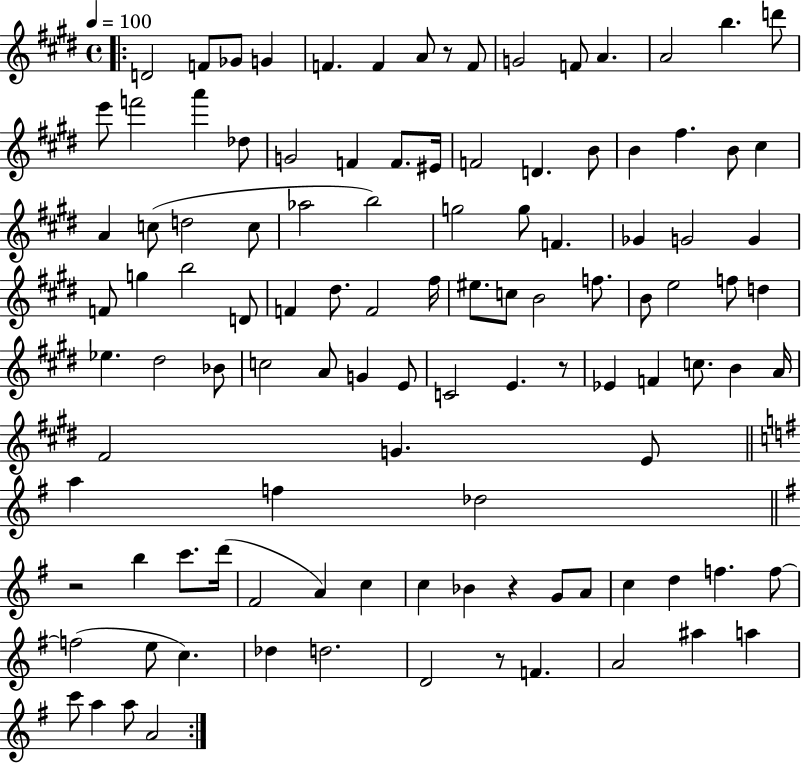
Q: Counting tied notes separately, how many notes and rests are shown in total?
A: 110